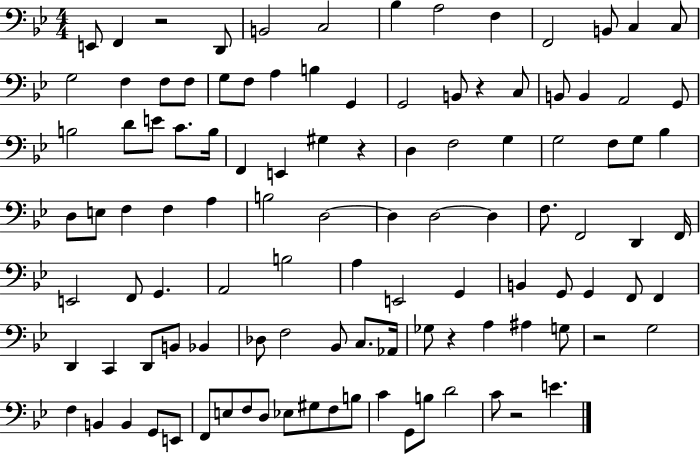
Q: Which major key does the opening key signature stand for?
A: Bb major